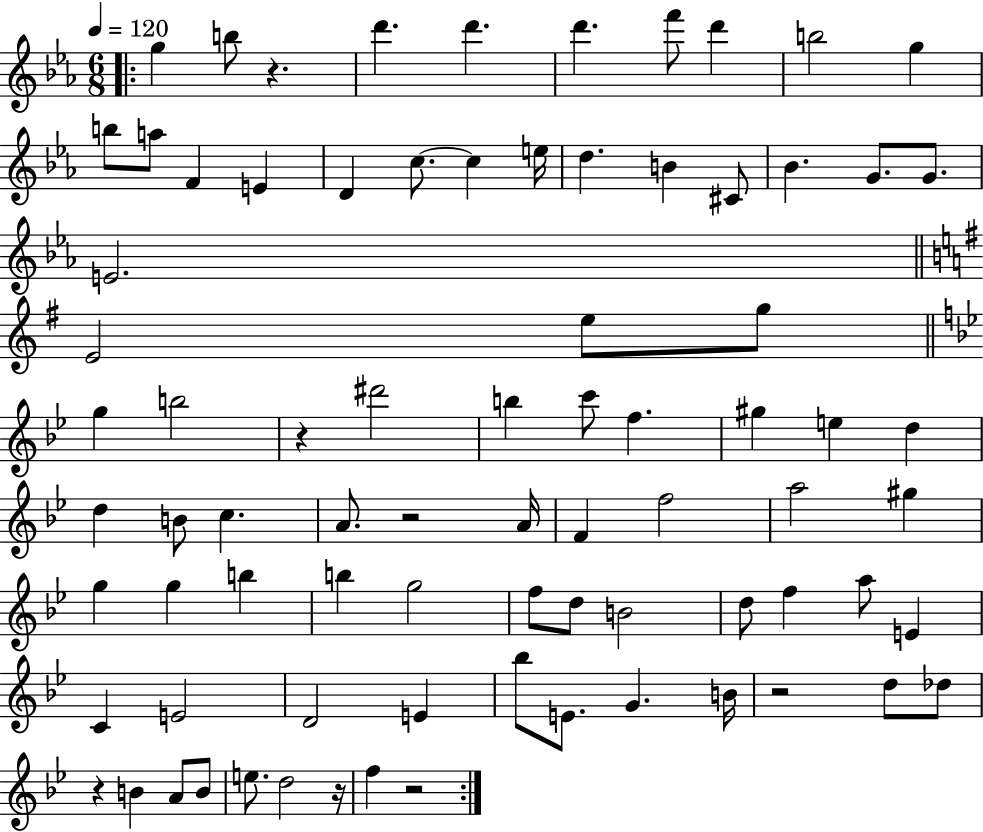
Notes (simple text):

G5/q B5/e R/q. D6/q. D6/q. D6/q. F6/e D6/q B5/h G5/q B5/e A5/e F4/q E4/q D4/q C5/e. C5/q E5/s D5/q. B4/q C#4/e Bb4/q. G4/e. G4/e. E4/h. E4/h E5/e G5/e G5/q B5/h R/q D#6/h B5/q C6/e F5/q. G#5/q E5/q D5/q D5/q B4/e C5/q. A4/e. R/h A4/s F4/q F5/h A5/h G#5/q G5/q G5/q B5/q B5/q G5/h F5/e D5/e B4/h D5/e F5/q A5/e E4/q C4/q E4/h D4/h E4/q Bb5/e E4/e. G4/q. B4/s R/h D5/e Db5/e R/q B4/q A4/e B4/e E5/e. D5/h R/s F5/q R/h